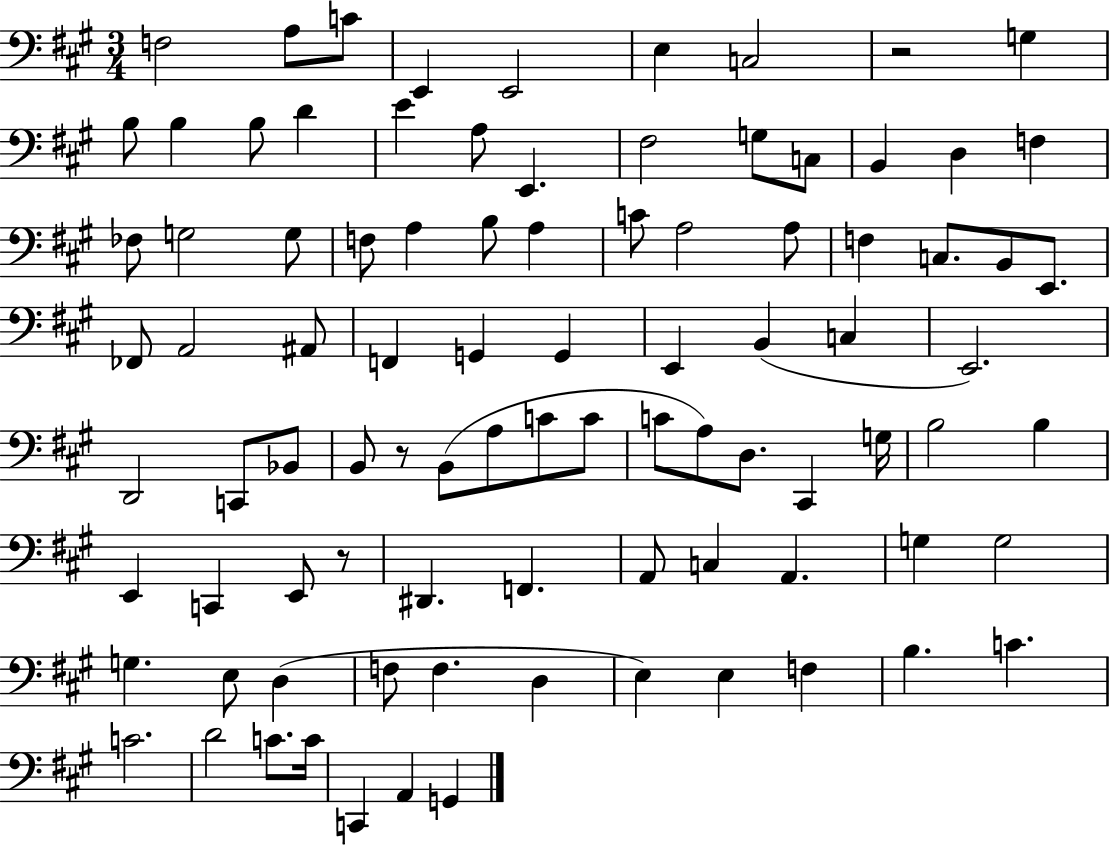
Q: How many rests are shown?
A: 3